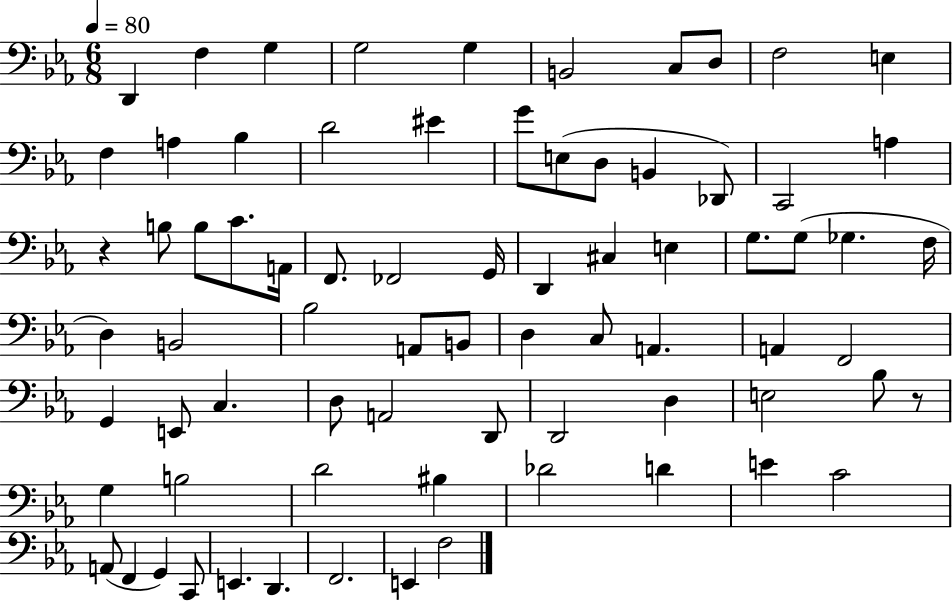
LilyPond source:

{
  \clef bass
  \numericTimeSignature
  \time 6/8
  \key ees \major
  \tempo 4 = 80
  d,4 f4 g4 | g2 g4 | b,2 c8 d8 | f2 e4 | \break f4 a4 bes4 | d'2 eis'4 | g'8 e8( d8 b,4 des,8) | c,2 a4 | \break r4 b8 b8 c'8. a,16 | f,8. fes,2 g,16 | d,4 cis4 e4 | g8. g8( ges4. f16 | \break d4) b,2 | bes2 a,8 b,8 | d4 c8 a,4. | a,4 f,2 | \break g,4 e,8 c4. | d8 a,2 d,8 | d,2 d4 | e2 bes8 r8 | \break g4 b2 | d'2 bis4 | des'2 d'4 | e'4 c'2 | \break a,8( f,4 g,4) c,8 | e,4. d,4. | f,2. | e,4 f2 | \break \bar "|."
}